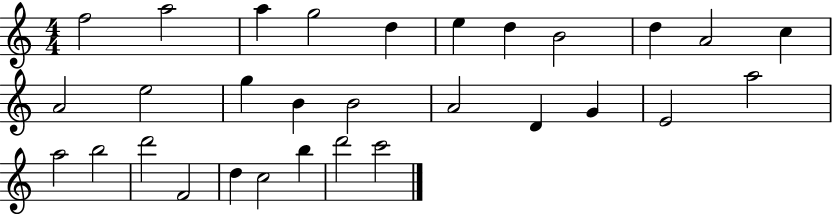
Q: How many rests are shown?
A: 0